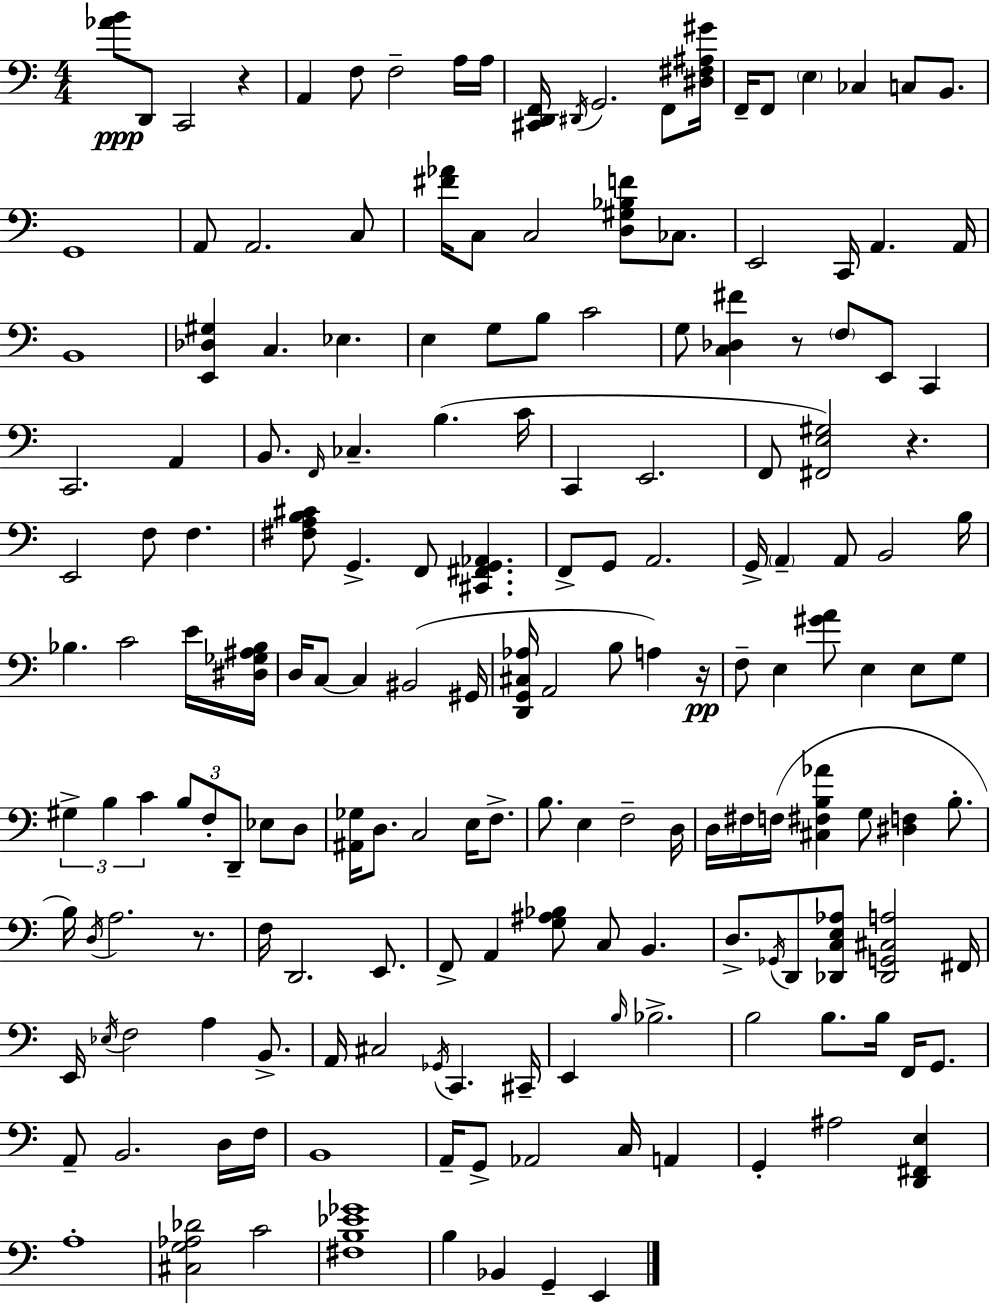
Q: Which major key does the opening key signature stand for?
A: C major